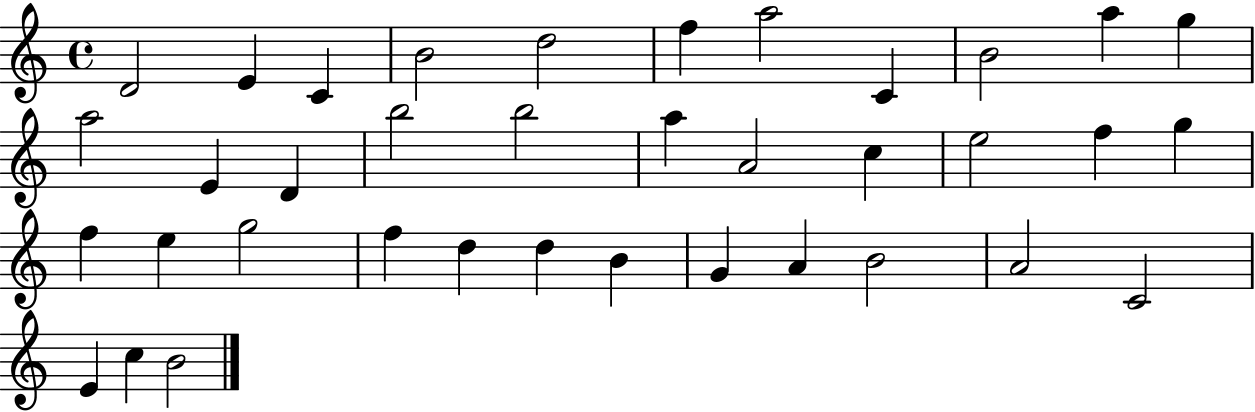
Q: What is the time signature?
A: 4/4